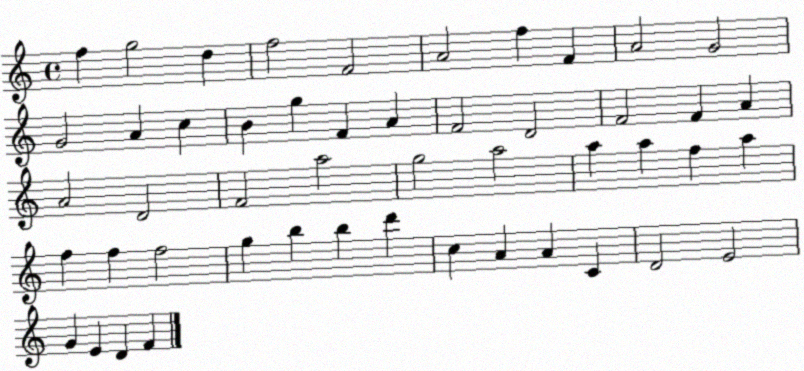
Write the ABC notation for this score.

X:1
T:
M:C
L:1/8
K:C
f2 g4 d2 | f4 F4 | A4 f2 F2 | A4 G4 |
G4 A2 c2 | B2 g2 F2 A2 | F4 D4 | F4 F2 A2 |
A4 D4 | F4 a4 | g4 a4 | a2 a2 f2 a2 |
f2 f2 f4 | g2 b2 b2 d'2 | c2 A2 A2 C2 | D4 E4 |
G2 E2 D2 F2 |]